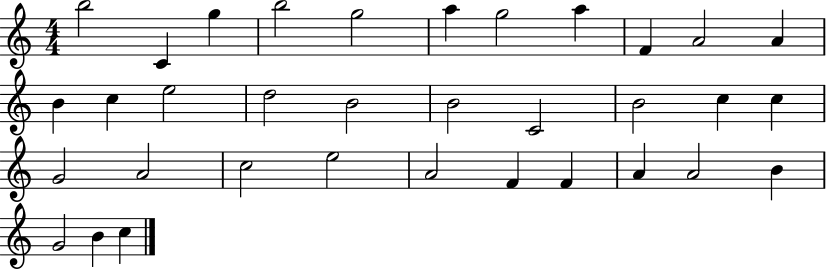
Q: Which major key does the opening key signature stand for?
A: C major